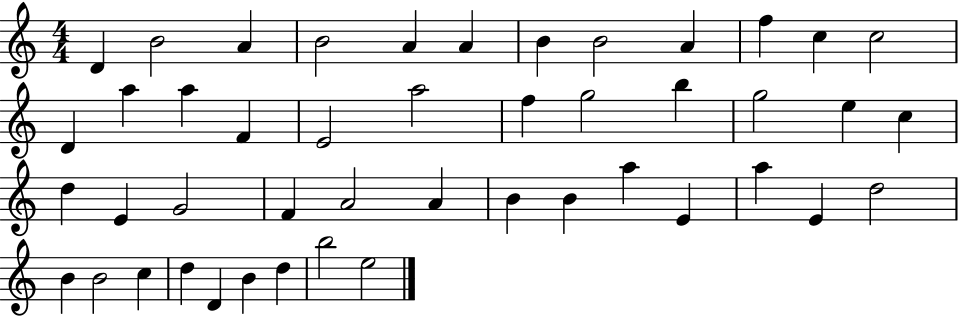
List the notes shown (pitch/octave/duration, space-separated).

D4/q B4/h A4/q B4/h A4/q A4/q B4/q B4/h A4/q F5/q C5/q C5/h D4/q A5/q A5/q F4/q E4/h A5/h F5/q G5/h B5/q G5/h E5/q C5/q D5/q E4/q G4/h F4/q A4/h A4/q B4/q B4/q A5/q E4/q A5/q E4/q D5/h B4/q B4/h C5/q D5/q D4/q B4/q D5/q B5/h E5/h